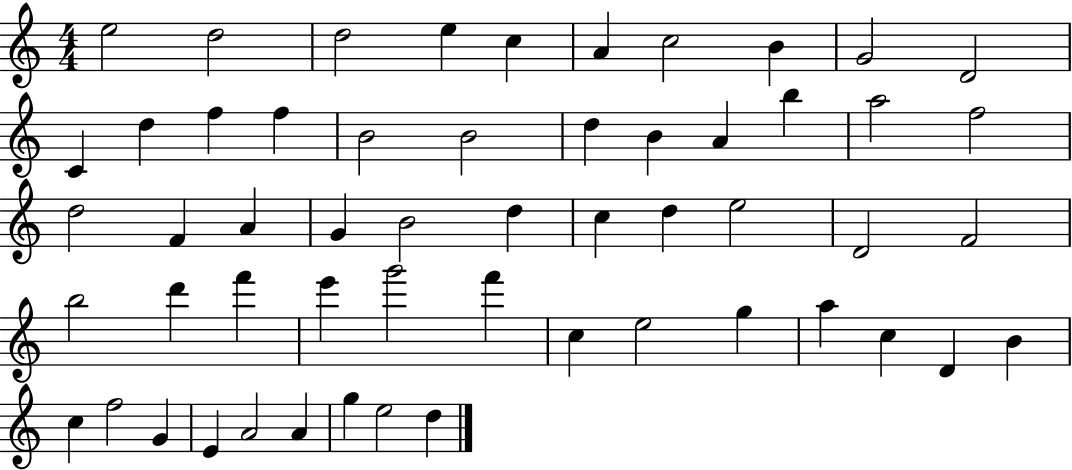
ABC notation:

X:1
T:
M:4/4
L:1/8
K:C
e4 d4 | d4 e2 c2 | A2 c4 B2 | G4 D4 |
C2 d2 f2 f2 | B4 B4 | d2 B2 A2 b2 | a4 f4 |
d4 F2 A2 | G2 B4 d2 | c2 d2 e4 | D4 F4 |
b4 d'2 f'2 | e'2 g'4 f'2 | c2 e4 g2 | a2 c2 D2 B2 |
c2 f4 G2 | E2 A4 A2 | g2 e4 d2 |]